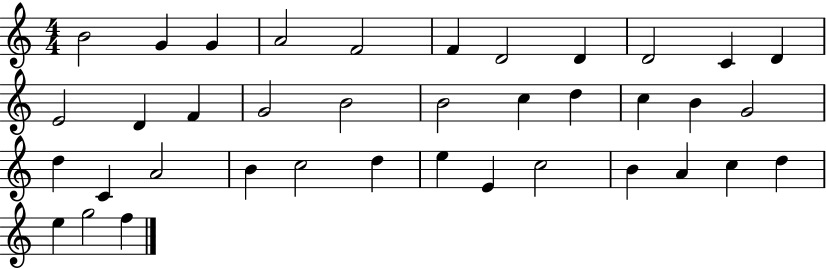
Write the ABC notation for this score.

X:1
T:
M:4/4
L:1/8
K:C
B4 G2 G2 | A4 F4 | F2 D4 D2 | D4 C2 D2 |
E4 D2 F2 | G4 B4 | B4 c2 d2 | c2 B2 G4 |
d2 C2 A4 | B2 c4 d2 | e2 E2 c4 | B2 A2 c2 d2 |
e2 g4 f2 |]